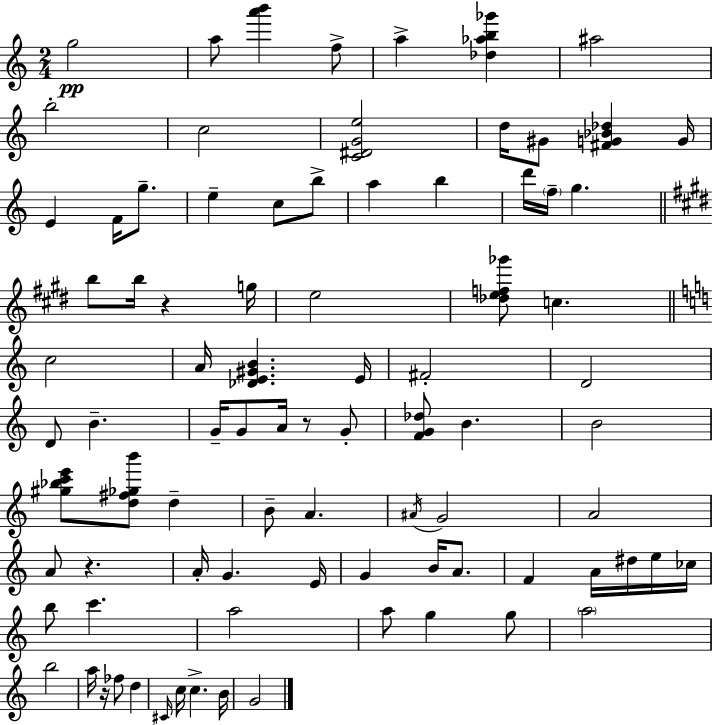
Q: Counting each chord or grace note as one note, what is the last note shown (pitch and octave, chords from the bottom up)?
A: G4